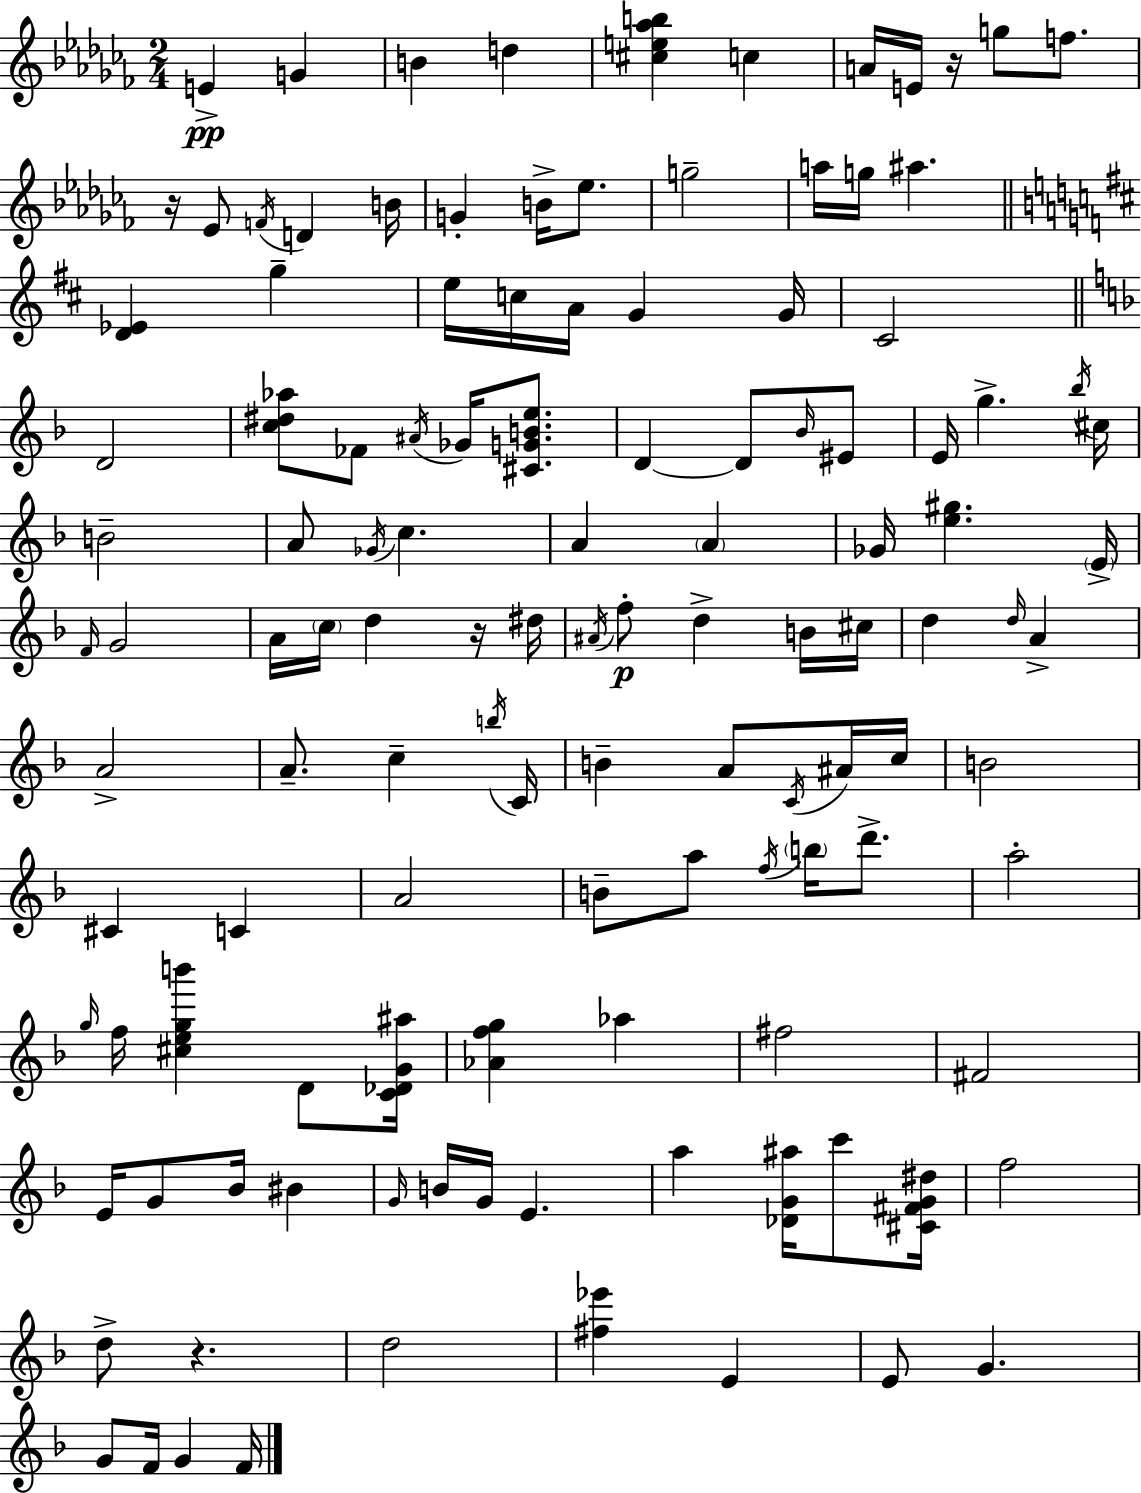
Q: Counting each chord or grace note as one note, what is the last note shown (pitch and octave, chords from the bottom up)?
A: F4